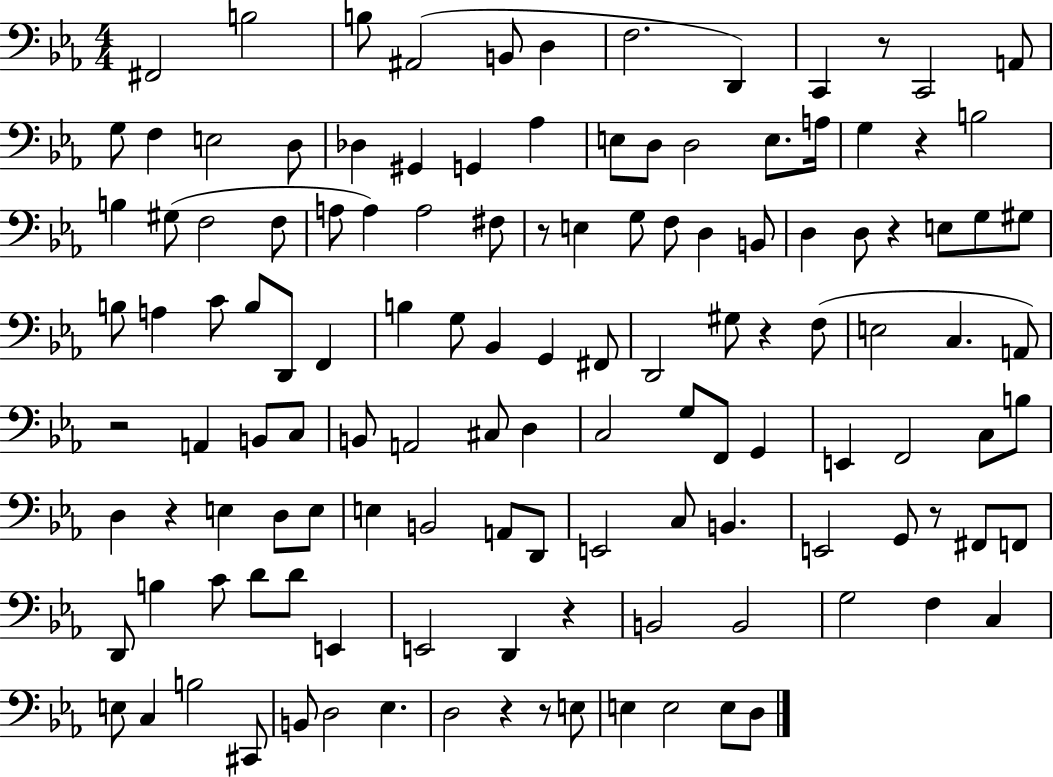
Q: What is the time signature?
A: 4/4